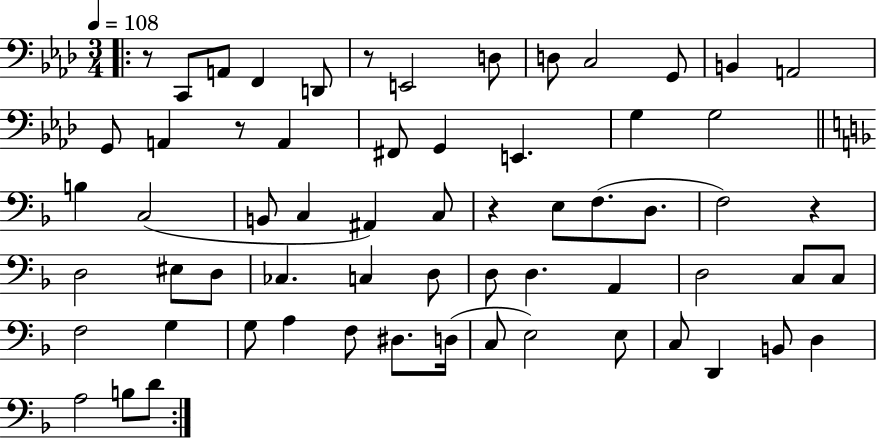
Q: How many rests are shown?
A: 5